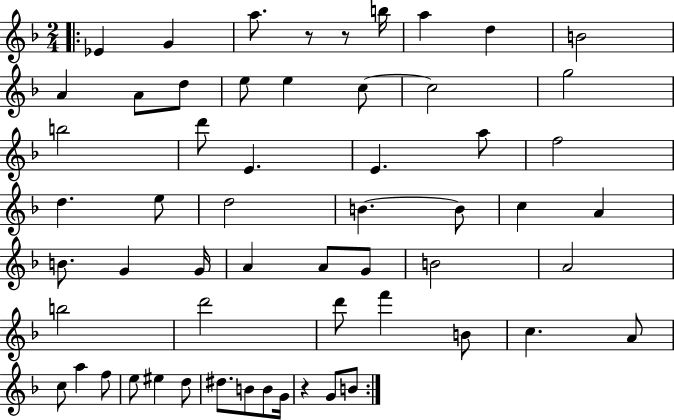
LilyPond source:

{
  \clef treble
  \numericTimeSignature
  \time 2/4
  \key f \major
  \repeat volta 2 { \bar ".|:" ees'4 g'4 | a''8. r8 r8 b''16 | a''4 d''4 | b'2 | \break a'4 a'8 d''8 | e''8 e''4 c''8~ | c''2 | g''2 | \break b''2 | d'''8 e'4. | e'4. a''8 | f''2 | \break d''4. e''8 | d''2 | b'4.~ b'8 | c''4 a'4 | \break b'8. g'4 g'16 | a'4 a'8 g'8 | b'2 | a'2 | \break b''2 | d'''2 | d'''8 f'''4 b'8 | c''4. a'8 | \break c''8 a''4 f''8 | e''8 eis''4 d''8 | dis''8. b'8 b'8 g'16 | r4 g'8 b'8 | \break }
}